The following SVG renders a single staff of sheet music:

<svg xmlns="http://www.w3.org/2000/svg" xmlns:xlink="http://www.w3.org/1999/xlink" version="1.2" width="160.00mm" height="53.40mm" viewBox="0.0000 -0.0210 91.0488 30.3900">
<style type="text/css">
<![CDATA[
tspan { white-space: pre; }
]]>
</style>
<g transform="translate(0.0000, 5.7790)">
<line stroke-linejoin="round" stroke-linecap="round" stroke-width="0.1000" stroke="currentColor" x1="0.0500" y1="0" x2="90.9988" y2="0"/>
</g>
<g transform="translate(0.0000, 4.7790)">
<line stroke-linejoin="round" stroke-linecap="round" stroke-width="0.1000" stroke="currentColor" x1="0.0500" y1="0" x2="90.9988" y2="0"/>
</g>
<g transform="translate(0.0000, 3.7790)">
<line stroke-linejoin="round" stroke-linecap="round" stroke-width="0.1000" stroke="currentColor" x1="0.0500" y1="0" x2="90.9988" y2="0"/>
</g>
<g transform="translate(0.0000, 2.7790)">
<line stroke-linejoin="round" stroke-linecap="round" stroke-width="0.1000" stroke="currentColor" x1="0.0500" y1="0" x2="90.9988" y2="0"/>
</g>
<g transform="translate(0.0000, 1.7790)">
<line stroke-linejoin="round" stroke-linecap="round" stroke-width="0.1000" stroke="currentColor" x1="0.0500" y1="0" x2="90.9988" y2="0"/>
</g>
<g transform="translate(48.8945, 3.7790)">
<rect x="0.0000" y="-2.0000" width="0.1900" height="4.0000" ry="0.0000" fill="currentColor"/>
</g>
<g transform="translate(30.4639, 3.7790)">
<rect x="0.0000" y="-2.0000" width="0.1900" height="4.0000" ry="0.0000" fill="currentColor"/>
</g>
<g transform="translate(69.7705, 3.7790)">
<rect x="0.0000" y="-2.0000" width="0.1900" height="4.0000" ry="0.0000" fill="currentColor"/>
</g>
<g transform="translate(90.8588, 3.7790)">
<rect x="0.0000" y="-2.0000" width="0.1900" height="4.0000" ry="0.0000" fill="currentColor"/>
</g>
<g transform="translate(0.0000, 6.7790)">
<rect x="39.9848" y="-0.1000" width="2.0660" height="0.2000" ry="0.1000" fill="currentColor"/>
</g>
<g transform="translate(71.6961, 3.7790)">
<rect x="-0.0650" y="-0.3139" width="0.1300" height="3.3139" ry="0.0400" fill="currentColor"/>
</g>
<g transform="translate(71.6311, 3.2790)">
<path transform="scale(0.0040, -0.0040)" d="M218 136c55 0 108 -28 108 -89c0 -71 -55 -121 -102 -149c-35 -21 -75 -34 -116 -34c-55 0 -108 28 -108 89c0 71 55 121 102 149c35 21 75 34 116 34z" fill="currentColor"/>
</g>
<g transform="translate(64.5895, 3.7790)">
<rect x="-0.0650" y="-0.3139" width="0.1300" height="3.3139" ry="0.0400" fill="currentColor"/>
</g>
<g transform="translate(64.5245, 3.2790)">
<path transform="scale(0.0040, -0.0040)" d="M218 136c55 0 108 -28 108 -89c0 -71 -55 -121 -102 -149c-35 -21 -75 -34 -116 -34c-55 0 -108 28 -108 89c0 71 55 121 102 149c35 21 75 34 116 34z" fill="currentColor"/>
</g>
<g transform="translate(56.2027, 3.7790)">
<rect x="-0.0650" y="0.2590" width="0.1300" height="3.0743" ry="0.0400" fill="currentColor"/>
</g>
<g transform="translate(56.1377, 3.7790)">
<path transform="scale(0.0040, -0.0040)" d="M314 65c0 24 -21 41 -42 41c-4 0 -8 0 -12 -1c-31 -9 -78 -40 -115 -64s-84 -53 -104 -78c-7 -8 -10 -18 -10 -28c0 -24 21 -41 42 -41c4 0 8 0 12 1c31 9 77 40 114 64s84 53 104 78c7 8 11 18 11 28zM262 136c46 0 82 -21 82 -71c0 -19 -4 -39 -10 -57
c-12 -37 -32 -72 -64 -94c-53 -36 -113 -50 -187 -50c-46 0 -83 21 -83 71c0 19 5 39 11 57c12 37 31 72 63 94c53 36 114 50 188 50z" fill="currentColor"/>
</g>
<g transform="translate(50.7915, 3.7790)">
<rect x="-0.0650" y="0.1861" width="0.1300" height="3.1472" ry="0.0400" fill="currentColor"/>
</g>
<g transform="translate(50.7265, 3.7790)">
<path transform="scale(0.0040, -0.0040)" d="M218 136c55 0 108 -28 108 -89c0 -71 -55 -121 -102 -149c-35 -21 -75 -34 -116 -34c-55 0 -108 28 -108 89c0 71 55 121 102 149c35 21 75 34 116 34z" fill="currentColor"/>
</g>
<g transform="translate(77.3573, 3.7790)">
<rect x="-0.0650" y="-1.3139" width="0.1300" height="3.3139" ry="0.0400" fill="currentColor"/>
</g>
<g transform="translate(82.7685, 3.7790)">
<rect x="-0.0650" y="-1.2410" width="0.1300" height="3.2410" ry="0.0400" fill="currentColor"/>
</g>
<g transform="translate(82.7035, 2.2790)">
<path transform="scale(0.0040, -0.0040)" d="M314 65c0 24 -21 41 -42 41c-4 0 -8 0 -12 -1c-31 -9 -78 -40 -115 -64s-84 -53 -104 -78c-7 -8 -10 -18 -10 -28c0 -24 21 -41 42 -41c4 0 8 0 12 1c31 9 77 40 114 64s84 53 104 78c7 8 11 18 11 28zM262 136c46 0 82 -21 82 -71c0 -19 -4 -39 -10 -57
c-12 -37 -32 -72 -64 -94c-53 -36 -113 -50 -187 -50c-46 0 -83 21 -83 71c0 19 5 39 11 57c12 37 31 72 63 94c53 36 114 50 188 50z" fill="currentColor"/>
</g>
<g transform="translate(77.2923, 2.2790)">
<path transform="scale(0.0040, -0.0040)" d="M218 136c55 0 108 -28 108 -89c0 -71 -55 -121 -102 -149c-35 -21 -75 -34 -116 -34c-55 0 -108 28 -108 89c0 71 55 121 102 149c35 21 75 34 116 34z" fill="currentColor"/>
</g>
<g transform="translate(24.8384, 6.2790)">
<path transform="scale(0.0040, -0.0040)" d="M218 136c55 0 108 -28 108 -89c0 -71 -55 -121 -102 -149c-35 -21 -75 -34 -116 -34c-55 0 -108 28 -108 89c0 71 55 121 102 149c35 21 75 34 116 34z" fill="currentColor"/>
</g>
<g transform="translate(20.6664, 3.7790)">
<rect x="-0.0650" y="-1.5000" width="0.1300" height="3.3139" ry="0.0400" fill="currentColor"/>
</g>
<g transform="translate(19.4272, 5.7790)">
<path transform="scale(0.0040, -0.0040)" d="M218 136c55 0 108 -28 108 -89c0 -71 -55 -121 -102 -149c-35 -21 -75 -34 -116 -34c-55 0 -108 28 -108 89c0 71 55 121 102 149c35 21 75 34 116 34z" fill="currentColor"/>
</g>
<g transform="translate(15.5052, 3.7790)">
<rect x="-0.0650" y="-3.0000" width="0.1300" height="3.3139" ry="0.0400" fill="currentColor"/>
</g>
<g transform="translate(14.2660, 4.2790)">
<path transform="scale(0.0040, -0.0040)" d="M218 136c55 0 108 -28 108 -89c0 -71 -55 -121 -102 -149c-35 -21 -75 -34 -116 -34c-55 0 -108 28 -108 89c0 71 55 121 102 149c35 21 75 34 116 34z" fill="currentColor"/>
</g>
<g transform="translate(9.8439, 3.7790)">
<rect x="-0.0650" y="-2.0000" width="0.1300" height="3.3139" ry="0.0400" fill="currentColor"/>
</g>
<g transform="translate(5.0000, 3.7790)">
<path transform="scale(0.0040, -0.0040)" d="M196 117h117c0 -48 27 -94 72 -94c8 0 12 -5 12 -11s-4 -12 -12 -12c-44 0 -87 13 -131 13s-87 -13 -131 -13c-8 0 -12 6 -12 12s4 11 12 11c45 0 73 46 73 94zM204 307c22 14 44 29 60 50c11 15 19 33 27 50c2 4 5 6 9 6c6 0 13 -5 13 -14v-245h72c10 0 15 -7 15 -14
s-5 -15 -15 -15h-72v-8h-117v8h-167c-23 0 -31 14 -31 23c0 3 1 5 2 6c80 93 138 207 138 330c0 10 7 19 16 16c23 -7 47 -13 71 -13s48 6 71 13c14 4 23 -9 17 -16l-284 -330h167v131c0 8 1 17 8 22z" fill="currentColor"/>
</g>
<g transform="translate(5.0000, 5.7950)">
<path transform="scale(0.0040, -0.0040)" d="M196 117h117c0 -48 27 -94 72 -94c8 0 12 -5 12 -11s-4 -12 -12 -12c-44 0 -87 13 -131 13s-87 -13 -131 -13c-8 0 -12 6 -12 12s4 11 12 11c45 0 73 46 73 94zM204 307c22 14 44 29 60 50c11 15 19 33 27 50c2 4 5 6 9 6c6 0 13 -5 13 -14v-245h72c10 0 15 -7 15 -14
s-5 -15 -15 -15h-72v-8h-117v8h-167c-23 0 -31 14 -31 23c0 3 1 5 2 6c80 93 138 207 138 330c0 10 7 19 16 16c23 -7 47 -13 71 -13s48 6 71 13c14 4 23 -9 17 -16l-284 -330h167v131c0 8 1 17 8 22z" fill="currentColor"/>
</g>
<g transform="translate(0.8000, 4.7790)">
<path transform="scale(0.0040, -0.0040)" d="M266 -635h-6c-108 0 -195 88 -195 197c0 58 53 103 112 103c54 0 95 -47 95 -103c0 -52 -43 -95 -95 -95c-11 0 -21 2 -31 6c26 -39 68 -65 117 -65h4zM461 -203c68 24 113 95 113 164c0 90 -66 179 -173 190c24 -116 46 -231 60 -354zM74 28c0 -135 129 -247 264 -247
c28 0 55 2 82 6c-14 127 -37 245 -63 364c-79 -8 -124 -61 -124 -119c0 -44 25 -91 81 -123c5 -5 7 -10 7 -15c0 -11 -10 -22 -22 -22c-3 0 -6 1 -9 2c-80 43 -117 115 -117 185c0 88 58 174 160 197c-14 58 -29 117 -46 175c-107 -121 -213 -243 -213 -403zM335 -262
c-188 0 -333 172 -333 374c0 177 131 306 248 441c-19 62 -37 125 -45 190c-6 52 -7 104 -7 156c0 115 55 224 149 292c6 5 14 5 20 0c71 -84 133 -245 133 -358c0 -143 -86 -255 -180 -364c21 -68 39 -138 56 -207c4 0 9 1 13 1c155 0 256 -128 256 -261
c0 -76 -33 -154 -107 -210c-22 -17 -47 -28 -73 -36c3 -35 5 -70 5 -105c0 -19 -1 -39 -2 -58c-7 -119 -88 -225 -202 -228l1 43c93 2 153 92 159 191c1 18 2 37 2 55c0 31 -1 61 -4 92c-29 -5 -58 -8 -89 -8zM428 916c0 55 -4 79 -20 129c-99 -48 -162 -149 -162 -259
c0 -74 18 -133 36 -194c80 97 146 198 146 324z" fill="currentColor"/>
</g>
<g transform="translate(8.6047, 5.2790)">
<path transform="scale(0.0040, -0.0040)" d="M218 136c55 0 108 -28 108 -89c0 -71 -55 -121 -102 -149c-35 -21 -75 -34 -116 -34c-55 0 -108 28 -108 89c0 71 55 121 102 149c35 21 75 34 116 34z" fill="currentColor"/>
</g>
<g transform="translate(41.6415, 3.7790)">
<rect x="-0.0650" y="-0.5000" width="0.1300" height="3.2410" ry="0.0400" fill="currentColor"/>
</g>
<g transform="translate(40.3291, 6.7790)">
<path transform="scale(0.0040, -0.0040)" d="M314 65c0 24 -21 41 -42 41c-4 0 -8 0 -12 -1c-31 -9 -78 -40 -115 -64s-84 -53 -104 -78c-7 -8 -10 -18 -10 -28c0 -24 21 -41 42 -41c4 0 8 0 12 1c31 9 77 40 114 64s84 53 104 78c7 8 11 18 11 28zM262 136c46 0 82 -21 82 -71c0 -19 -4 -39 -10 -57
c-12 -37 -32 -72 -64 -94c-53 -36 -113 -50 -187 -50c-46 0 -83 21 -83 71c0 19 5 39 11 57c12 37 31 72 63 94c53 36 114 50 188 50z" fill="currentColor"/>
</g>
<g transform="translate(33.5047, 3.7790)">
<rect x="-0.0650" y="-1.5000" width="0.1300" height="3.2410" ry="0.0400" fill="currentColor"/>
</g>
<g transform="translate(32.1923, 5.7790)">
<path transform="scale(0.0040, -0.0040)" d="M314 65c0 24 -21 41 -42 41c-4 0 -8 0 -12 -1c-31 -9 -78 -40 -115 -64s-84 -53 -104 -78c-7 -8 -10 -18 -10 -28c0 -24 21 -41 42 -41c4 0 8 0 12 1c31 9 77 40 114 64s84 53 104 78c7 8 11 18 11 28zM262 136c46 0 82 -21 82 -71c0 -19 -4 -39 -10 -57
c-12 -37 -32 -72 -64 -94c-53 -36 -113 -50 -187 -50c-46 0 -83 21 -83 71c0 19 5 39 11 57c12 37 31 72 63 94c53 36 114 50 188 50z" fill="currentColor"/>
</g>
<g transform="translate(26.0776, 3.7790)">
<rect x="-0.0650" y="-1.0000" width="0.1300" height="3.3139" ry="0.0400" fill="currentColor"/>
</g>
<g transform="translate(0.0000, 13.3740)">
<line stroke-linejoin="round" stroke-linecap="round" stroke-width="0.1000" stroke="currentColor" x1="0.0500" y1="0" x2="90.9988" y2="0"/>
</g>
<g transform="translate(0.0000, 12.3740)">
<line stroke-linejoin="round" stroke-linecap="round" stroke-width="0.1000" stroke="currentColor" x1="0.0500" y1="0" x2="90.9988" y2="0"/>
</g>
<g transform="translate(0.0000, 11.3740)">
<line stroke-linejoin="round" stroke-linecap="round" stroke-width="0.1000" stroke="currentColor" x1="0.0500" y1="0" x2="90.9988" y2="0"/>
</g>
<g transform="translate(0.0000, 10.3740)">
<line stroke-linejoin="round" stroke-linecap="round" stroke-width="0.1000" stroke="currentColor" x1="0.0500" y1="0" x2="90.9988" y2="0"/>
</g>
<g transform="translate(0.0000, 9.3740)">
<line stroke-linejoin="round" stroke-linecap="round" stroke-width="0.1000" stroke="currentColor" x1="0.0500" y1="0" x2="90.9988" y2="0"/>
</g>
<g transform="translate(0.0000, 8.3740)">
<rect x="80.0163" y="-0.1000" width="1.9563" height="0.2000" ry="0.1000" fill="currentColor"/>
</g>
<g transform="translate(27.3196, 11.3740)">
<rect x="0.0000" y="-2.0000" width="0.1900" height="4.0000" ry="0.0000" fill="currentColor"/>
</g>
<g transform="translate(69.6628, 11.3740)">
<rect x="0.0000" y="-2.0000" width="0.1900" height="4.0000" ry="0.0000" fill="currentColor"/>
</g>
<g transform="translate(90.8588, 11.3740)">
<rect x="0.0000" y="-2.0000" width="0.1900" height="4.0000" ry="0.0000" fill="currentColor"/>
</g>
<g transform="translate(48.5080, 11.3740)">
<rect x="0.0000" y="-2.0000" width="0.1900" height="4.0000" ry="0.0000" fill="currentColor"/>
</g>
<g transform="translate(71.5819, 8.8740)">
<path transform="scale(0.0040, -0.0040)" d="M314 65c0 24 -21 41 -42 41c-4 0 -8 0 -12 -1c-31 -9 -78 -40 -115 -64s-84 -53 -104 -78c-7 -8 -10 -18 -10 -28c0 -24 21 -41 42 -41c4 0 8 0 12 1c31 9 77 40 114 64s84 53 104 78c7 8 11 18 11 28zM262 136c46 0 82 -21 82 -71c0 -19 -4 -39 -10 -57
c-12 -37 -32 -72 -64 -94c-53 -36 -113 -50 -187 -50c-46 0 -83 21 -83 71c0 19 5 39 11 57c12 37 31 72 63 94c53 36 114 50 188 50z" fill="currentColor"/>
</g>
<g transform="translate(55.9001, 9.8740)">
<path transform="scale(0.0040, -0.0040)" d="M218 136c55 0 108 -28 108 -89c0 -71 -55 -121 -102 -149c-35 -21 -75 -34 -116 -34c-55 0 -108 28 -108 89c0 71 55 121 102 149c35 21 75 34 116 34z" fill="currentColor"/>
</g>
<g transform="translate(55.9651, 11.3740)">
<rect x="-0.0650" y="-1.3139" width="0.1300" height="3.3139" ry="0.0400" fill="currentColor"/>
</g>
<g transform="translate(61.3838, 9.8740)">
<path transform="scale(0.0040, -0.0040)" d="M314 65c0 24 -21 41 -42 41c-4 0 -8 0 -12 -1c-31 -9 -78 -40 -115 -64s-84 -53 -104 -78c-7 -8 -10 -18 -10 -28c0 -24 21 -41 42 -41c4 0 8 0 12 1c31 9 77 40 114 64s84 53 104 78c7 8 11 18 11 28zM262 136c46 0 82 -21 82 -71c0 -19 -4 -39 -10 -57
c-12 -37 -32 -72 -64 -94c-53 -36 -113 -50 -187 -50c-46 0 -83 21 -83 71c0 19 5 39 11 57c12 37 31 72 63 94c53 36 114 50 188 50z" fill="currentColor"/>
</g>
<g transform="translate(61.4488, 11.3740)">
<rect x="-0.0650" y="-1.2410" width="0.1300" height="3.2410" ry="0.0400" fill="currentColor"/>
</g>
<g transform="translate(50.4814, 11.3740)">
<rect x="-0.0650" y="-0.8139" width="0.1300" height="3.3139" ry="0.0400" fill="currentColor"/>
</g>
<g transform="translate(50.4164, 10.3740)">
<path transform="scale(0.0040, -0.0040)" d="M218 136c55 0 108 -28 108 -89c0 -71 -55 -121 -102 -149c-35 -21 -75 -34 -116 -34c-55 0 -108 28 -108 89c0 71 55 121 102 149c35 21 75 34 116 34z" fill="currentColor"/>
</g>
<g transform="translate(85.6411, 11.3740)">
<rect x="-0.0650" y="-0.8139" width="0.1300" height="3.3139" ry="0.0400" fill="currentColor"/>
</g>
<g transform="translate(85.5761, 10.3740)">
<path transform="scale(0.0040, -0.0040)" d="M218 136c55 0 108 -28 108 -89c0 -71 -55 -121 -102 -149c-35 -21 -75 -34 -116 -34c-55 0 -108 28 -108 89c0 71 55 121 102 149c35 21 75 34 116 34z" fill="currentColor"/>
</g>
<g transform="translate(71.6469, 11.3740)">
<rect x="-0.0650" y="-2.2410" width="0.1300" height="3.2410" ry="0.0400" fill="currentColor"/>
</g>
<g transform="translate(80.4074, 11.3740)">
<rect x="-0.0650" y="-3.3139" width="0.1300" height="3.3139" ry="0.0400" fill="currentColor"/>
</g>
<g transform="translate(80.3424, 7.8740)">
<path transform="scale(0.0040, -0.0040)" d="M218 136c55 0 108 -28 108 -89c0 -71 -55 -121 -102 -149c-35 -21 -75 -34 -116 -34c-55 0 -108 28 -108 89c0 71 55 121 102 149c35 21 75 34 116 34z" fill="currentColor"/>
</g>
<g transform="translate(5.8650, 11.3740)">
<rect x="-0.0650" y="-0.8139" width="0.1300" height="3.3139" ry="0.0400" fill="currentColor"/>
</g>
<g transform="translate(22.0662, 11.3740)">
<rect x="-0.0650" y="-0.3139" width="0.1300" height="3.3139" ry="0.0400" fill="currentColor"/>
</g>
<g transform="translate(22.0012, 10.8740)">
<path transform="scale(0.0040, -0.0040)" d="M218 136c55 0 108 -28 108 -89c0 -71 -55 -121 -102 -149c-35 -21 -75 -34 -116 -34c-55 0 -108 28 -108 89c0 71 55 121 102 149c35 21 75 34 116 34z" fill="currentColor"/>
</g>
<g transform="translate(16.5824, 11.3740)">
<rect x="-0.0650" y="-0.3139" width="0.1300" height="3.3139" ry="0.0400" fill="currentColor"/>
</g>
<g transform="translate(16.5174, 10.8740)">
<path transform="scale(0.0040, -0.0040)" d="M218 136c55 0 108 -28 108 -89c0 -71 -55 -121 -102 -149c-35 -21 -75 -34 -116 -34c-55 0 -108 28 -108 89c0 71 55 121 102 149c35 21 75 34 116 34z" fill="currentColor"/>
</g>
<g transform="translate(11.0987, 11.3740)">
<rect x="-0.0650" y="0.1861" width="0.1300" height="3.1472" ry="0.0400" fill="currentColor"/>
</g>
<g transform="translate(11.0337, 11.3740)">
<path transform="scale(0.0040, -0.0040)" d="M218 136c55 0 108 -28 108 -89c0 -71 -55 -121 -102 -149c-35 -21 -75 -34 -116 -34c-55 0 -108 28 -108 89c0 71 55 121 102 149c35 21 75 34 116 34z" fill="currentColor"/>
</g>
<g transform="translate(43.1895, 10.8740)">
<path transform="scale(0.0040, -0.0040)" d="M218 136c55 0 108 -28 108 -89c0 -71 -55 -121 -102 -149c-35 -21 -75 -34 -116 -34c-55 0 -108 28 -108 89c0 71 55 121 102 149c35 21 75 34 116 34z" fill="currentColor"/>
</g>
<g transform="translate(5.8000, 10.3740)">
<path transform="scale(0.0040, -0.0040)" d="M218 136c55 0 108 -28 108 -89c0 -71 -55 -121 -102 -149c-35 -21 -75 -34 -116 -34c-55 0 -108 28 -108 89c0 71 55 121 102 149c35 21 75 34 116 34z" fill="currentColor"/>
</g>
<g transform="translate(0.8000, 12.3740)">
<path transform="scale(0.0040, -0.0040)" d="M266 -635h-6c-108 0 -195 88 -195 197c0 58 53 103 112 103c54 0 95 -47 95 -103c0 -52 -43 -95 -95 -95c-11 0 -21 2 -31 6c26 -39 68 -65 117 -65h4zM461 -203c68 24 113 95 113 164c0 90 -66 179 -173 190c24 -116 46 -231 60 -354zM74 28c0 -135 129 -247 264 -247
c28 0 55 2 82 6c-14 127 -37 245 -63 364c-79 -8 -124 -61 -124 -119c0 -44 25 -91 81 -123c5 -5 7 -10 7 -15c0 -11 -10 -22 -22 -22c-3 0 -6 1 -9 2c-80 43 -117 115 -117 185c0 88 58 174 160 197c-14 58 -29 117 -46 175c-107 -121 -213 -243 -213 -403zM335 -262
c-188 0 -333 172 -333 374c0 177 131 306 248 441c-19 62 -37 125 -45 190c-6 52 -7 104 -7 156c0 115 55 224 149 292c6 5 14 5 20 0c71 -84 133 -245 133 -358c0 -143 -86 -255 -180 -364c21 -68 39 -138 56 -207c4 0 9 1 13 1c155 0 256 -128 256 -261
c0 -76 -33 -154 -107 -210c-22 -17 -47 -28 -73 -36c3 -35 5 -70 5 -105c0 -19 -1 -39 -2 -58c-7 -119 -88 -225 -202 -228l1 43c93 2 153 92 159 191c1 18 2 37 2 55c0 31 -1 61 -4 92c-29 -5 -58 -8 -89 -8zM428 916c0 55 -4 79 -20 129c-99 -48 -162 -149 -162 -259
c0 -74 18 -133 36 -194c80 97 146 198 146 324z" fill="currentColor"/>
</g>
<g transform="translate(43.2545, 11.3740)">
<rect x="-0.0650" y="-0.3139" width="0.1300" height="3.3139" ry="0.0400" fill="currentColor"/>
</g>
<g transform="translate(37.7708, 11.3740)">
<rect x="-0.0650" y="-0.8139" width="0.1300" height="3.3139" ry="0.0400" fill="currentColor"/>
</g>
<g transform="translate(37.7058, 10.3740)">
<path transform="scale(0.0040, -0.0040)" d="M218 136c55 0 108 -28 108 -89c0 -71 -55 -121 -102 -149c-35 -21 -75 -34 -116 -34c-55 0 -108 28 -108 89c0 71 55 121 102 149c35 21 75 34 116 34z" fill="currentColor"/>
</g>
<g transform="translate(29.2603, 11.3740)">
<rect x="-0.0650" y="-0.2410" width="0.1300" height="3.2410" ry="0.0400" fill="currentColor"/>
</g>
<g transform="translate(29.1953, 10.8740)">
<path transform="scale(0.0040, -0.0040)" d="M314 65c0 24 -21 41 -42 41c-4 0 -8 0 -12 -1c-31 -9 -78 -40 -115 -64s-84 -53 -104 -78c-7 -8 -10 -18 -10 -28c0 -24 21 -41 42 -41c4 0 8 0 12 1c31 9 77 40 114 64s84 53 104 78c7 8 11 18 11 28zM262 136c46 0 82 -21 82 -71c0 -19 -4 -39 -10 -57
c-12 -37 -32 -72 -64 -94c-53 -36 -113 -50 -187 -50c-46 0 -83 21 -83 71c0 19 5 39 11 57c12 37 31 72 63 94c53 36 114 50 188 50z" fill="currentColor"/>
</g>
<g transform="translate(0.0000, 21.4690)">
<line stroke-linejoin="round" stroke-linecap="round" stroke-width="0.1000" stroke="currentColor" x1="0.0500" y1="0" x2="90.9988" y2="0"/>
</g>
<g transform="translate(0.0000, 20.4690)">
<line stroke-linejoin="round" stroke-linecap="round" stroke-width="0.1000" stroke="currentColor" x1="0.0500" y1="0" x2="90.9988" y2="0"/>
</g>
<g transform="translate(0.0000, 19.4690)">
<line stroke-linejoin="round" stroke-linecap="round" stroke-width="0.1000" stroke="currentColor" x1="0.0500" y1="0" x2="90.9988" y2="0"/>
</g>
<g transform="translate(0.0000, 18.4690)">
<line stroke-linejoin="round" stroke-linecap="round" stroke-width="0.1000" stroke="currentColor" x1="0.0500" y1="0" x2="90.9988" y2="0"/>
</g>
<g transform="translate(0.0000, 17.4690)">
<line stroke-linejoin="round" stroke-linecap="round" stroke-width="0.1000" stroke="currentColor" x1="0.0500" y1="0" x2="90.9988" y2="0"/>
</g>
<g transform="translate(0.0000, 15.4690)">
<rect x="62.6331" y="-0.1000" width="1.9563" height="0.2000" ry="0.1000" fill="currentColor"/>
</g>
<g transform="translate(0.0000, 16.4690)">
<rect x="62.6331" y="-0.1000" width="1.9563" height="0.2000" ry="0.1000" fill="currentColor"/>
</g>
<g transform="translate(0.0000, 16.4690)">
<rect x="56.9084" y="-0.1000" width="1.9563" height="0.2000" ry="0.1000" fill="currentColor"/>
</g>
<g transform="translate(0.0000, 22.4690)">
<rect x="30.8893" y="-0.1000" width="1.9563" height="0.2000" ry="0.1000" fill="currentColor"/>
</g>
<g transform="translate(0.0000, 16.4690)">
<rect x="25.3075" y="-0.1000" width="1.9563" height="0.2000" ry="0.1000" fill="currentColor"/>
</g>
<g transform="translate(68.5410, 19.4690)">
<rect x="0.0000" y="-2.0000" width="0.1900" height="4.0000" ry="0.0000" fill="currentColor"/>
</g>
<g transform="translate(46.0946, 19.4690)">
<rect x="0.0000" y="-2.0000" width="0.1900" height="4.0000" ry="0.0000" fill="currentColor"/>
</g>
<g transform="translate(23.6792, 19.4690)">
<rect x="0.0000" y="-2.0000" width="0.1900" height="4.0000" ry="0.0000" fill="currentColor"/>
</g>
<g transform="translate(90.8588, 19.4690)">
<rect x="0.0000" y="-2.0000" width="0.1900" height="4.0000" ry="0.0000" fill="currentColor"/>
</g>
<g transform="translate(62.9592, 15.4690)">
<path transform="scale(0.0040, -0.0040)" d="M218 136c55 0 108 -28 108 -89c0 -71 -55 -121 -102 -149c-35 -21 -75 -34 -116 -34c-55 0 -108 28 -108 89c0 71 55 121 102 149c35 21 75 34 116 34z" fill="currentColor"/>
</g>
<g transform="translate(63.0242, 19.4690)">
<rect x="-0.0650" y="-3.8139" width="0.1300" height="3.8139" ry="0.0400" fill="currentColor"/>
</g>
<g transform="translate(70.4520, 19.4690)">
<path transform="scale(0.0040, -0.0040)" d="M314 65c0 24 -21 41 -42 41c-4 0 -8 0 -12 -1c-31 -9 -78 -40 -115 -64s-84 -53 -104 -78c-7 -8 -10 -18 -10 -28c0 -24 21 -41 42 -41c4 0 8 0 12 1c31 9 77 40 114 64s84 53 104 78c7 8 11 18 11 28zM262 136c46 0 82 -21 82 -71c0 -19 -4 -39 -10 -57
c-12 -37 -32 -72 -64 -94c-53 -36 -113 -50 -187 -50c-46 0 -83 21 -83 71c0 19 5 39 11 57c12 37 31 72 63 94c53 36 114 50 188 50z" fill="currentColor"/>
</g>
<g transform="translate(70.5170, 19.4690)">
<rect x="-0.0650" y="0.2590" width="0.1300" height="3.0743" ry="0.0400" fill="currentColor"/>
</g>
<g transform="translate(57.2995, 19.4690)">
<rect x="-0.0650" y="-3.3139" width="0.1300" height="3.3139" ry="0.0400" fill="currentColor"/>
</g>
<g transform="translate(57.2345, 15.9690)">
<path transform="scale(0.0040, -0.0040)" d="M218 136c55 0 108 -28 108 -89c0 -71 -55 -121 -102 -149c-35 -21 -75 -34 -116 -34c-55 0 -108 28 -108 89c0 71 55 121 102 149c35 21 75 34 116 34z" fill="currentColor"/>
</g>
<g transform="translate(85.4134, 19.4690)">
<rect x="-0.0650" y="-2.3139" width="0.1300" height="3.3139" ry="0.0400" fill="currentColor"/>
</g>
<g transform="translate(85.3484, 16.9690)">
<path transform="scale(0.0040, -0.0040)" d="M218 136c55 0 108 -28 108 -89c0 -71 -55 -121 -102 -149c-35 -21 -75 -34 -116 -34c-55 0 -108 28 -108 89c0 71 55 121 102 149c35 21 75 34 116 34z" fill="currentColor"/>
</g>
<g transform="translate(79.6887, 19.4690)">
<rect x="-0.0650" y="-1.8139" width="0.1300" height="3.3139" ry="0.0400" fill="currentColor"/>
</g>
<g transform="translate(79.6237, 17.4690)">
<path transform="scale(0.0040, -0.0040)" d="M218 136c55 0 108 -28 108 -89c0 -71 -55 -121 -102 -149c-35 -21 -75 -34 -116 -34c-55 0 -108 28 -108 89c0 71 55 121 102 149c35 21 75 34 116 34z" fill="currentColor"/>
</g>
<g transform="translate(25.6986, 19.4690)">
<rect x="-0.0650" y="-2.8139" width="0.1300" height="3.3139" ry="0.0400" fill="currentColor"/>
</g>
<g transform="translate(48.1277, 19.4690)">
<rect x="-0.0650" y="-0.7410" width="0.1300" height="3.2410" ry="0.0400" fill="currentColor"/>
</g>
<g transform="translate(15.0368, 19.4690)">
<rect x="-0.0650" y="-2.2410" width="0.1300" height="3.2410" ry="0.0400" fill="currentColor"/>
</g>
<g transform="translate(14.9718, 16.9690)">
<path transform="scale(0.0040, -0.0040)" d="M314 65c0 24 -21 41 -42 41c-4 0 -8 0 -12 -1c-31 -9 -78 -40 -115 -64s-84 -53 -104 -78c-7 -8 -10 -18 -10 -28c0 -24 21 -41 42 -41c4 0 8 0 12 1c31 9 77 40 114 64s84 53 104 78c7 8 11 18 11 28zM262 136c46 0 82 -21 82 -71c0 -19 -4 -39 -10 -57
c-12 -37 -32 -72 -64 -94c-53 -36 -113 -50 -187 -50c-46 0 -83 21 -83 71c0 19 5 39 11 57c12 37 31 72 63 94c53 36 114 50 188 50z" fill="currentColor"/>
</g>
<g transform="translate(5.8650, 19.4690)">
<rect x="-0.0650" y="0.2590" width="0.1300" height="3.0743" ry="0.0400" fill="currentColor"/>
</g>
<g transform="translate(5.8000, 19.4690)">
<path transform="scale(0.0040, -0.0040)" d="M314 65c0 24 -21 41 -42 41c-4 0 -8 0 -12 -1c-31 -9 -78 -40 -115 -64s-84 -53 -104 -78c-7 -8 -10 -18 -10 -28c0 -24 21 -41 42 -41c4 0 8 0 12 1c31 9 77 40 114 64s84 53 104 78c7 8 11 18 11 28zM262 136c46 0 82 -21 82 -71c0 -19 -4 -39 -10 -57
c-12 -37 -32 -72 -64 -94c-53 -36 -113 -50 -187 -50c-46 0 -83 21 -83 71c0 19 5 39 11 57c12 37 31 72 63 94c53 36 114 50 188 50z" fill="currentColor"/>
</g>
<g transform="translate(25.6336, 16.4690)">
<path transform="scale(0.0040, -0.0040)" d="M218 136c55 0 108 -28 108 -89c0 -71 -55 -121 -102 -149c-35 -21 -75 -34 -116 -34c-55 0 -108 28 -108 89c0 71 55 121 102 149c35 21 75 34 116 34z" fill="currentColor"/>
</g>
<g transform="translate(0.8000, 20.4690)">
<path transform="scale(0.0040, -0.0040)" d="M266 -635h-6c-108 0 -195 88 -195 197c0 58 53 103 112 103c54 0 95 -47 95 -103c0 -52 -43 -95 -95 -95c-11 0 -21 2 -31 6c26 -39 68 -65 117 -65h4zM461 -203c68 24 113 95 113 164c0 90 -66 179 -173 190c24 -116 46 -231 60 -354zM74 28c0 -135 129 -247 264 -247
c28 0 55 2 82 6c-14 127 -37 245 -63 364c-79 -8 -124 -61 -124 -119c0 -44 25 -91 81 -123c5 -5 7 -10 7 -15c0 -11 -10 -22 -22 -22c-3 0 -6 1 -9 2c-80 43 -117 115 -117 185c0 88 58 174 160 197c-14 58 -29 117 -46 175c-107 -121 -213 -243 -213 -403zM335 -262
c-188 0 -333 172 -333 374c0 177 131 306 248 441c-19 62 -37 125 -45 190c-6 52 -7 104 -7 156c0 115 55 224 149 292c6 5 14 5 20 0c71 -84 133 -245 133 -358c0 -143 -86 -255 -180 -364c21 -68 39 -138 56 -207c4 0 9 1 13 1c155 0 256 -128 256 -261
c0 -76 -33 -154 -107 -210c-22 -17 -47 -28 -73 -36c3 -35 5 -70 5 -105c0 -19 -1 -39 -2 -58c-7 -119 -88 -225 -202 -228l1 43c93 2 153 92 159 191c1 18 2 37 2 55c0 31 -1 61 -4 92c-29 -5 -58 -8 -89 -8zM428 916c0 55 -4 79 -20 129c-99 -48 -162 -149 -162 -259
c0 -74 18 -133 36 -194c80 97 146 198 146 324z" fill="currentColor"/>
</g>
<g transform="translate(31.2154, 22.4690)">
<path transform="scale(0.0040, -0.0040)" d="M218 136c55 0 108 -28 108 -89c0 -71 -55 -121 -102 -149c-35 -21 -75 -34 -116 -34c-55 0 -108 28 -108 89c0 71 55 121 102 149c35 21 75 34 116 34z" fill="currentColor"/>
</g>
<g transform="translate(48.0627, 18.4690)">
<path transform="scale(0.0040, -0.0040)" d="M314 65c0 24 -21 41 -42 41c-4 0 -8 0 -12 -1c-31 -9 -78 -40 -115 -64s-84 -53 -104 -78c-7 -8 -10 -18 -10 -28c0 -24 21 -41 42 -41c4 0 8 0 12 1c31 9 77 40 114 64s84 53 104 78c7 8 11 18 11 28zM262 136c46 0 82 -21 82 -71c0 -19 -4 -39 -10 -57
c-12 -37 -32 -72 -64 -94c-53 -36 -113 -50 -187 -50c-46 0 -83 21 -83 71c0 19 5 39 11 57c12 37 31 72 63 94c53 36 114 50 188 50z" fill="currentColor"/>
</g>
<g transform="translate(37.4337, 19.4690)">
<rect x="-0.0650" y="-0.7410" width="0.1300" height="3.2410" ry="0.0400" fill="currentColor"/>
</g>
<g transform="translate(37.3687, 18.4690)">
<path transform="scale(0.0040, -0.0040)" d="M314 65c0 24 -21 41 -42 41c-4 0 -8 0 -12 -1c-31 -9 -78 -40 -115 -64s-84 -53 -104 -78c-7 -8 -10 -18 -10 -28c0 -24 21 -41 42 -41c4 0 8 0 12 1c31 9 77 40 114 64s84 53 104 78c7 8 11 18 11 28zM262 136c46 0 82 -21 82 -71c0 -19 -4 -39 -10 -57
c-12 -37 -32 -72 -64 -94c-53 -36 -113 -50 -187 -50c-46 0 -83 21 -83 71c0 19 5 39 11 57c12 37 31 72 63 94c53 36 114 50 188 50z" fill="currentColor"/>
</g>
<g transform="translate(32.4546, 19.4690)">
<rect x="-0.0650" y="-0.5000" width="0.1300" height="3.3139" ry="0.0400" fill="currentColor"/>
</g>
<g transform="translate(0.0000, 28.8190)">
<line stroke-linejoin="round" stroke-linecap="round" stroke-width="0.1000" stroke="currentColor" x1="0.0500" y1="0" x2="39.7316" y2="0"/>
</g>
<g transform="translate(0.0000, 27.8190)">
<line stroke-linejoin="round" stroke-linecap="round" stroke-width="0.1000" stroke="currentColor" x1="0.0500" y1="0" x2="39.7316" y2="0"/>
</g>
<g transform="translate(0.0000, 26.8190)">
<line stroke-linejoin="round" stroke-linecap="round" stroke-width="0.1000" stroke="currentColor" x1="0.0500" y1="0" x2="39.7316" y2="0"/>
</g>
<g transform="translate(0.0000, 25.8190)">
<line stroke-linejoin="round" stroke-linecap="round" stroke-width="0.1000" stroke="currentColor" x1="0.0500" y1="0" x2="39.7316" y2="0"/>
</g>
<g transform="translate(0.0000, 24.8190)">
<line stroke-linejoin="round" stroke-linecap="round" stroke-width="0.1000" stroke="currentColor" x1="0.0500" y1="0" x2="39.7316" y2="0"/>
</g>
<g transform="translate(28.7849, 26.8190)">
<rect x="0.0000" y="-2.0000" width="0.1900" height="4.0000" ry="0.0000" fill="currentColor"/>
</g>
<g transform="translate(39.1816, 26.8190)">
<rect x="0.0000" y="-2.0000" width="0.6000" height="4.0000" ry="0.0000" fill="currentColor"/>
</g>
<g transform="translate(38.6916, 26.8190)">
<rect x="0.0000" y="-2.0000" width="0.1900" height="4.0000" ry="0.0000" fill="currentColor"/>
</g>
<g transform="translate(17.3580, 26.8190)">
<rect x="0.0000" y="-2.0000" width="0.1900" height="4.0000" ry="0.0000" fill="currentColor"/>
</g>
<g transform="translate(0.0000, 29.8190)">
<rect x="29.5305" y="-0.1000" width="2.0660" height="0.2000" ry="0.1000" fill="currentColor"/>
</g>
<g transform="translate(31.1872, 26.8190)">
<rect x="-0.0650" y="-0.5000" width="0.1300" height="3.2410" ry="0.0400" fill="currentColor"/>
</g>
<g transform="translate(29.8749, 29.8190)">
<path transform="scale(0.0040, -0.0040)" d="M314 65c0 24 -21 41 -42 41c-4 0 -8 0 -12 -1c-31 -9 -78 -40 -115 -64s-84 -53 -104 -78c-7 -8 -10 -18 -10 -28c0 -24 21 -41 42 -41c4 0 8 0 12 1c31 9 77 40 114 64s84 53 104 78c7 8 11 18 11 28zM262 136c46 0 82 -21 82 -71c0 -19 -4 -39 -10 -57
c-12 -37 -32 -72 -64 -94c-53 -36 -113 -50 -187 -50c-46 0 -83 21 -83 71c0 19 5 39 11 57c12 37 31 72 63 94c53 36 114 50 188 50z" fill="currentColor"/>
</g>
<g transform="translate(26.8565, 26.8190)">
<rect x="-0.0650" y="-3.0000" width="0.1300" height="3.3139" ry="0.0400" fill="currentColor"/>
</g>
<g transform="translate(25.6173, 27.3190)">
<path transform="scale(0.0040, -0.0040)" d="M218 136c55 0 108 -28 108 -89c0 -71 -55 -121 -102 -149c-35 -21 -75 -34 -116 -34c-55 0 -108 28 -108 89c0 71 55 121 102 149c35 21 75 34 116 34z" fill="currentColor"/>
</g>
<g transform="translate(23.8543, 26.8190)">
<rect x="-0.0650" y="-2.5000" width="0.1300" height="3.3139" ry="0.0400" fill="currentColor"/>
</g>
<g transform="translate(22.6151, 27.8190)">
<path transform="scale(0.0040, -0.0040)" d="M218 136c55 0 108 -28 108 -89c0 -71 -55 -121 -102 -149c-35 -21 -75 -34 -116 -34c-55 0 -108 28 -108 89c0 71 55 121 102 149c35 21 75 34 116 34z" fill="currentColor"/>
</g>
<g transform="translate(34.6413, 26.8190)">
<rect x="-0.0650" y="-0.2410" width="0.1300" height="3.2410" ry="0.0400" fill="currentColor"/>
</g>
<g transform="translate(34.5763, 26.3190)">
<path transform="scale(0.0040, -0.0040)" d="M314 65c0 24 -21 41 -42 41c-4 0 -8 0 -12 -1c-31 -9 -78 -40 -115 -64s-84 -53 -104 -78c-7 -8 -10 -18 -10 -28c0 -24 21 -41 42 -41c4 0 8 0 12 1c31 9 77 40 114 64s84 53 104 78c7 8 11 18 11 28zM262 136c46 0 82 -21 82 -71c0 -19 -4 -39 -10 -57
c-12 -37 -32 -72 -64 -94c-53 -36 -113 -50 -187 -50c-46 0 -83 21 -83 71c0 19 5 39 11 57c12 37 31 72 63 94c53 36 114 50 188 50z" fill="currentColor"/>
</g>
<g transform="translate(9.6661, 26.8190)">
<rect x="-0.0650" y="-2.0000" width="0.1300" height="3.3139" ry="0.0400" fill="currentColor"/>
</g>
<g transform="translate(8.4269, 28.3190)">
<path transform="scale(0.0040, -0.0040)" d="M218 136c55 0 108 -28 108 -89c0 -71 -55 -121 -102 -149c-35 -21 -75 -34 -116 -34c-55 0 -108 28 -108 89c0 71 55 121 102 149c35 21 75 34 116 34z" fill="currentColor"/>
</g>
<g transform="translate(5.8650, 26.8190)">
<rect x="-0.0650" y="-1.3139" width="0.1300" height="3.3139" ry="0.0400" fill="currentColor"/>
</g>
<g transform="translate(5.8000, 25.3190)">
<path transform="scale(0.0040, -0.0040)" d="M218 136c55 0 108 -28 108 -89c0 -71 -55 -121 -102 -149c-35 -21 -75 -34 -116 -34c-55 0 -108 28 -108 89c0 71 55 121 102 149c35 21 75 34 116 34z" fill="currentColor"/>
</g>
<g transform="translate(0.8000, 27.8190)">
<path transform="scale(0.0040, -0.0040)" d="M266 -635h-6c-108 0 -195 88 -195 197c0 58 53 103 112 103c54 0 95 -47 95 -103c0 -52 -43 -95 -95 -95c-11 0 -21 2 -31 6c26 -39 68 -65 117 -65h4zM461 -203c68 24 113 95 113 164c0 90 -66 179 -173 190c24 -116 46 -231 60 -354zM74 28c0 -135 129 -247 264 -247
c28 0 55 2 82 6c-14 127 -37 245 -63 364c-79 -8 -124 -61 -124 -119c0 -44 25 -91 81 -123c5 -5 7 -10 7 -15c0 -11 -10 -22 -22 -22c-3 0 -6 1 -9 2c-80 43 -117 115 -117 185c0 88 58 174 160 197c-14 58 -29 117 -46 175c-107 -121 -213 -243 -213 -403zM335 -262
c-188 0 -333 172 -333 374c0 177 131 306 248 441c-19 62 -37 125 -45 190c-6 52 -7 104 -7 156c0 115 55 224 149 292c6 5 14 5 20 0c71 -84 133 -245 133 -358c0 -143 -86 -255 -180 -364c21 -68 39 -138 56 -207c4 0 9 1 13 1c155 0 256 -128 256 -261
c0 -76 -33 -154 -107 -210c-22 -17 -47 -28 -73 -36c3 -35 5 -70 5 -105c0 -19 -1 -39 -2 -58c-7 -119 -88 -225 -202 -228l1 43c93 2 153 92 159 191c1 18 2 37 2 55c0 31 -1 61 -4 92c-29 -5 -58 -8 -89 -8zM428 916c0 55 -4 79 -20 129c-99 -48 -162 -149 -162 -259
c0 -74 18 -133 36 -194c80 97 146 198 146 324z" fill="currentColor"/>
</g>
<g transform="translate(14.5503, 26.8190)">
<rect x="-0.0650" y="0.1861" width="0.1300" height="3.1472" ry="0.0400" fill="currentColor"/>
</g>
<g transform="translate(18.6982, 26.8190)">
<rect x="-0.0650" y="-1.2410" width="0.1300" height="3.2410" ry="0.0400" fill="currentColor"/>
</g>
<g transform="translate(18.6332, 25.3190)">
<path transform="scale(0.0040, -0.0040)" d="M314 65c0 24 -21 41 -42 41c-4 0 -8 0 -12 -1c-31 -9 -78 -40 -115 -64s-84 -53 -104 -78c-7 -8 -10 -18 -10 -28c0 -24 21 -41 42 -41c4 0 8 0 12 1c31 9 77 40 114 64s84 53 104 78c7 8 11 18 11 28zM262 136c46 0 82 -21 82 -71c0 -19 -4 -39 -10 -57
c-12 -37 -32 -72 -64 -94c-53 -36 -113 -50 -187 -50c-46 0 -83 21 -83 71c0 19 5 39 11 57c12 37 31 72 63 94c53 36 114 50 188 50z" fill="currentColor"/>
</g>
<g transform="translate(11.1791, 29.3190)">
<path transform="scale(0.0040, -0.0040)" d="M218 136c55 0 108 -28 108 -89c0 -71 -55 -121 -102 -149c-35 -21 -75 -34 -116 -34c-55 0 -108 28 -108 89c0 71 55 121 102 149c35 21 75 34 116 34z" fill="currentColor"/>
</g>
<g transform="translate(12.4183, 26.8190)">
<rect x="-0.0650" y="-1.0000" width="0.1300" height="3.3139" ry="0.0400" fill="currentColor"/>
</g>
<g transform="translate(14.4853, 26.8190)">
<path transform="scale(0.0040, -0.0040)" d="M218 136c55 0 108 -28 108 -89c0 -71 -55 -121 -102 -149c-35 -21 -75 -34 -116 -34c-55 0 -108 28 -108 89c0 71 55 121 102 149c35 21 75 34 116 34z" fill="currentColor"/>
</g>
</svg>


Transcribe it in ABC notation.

X:1
T:
M:4/4
L:1/8
K:C
F2 A2 E2 D2 | E4 C4 | B2 B4 c2 | c2 e2 e4 |
d2 B2 c2 c2 | c4 d2 c2 | d2 e2 e4 | g4 b2 d2 |
B4 g4 | a2 C2 d4 | d4 b2 c'2 | B4 f2 g2 |
e2 F2 D2 B2 | e4 G2 A2 | C4 c4 |]